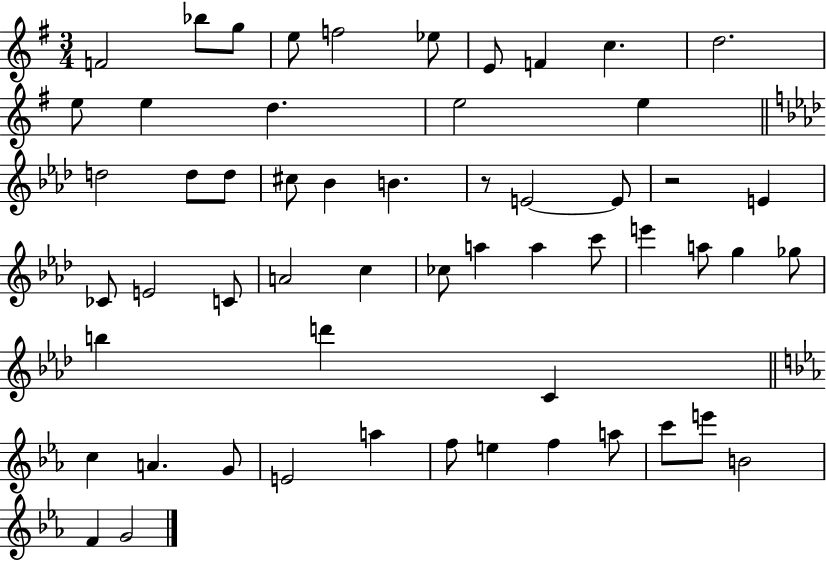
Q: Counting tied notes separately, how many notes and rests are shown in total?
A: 56